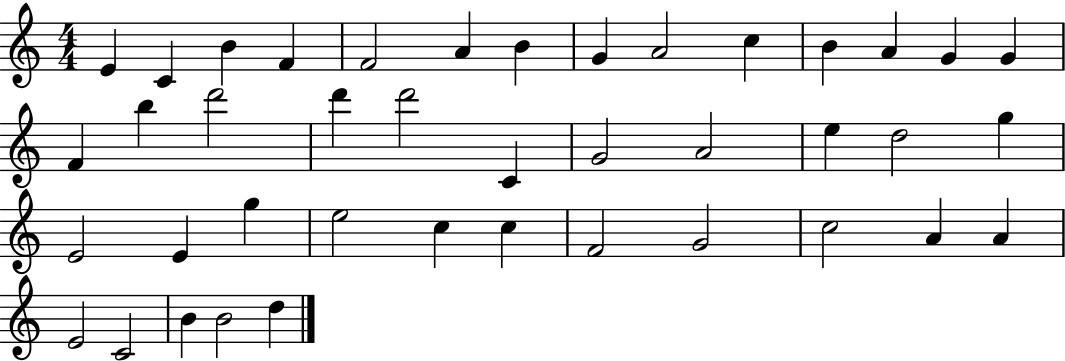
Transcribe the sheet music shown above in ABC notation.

X:1
T:
M:4/4
L:1/8
K:C
E2 C2 B2 F2 | F4 A2 B2 | G2 A4 c2 | B2 A2 G2 G2 |
F2 b2 d'4 | d'2 d'4 C2 | G4 A4 | e2 d4 g2 |
E4 E2 g2 | e4 c2 c2 | F4 G4 | c4 A2 A2 |
E4 C4 | B2 B4 d2 |]